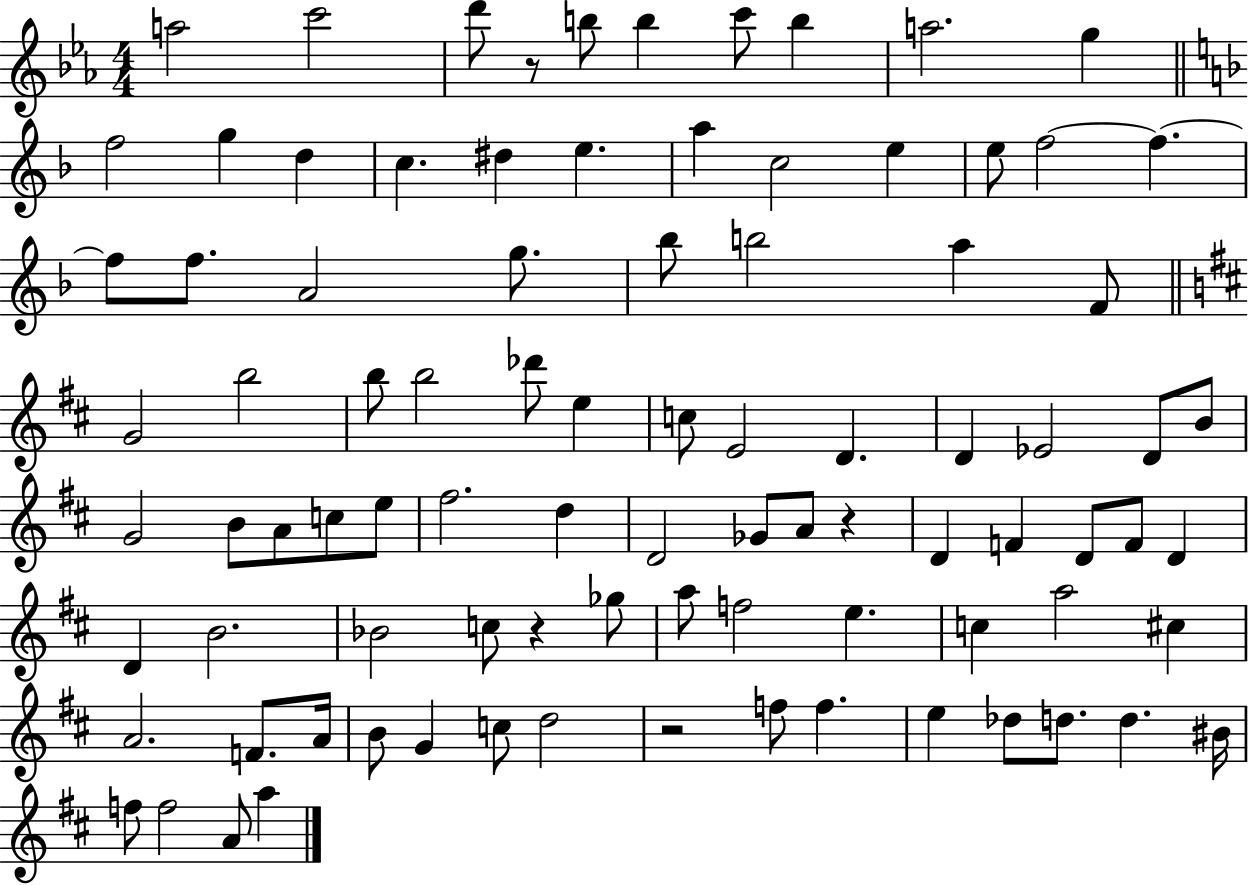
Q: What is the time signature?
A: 4/4